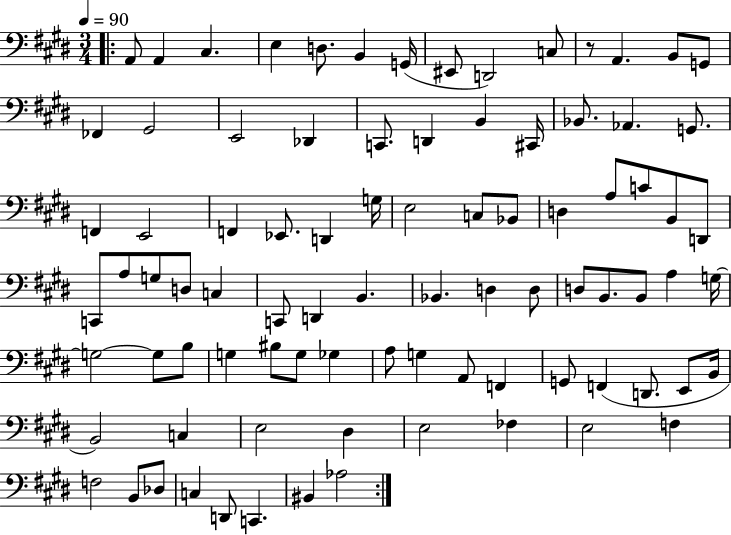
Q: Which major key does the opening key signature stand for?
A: E major